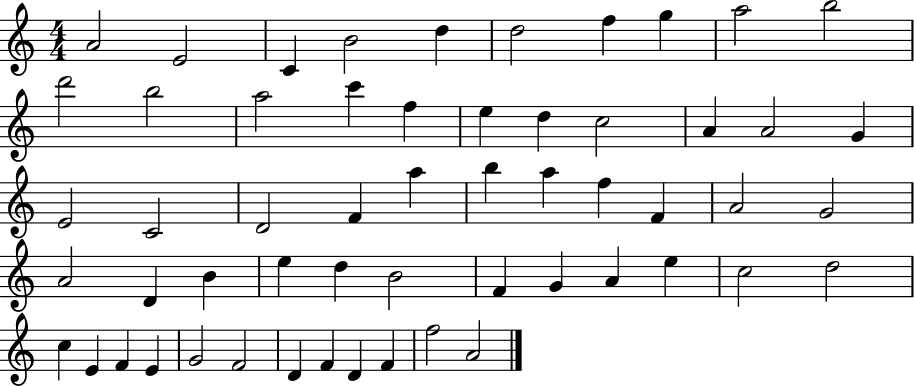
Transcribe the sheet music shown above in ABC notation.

X:1
T:
M:4/4
L:1/8
K:C
A4 E4 | C2 B4 d2 | d4 f2 g2 | a4 b4 |
d'4 b4 | a4 c'2 f2 | e2 d2 c4 | A2 A4 G2 |
E4 C4 | D4 F2 a2 | b2 a2 f2 F2 | A4 G4 |
A4 D2 B2 | e2 d2 B4 | F2 G2 A2 e2 | c4 d4 |
c2 E2 F2 E2 | G4 F4 | D2 F2 D2 F2 | f4 A4 |]